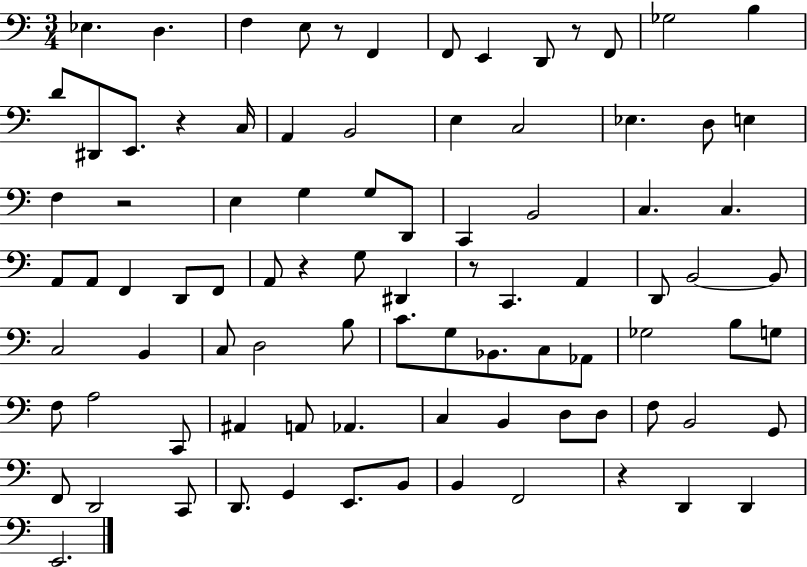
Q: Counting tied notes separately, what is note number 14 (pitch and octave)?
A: E2